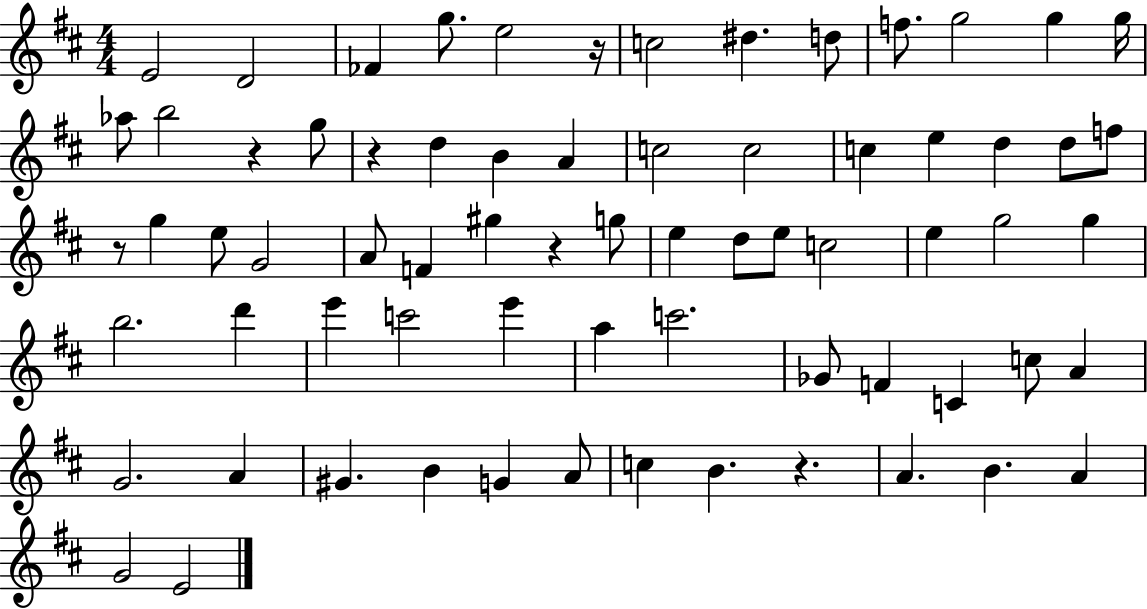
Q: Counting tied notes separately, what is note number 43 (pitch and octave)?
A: C6